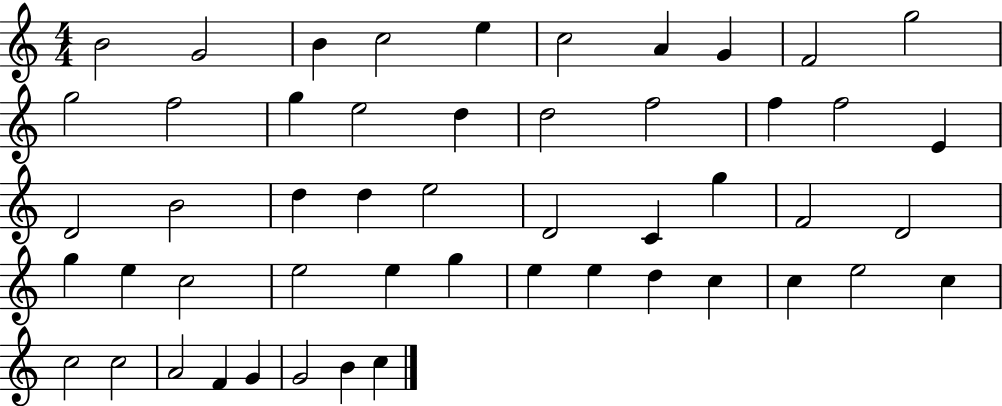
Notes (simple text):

B4/h G4/h B4/q C5/h E5/q C5/h A4/q G4/q F4/h G5/h G5/h F5/h G5/q E5/h D5/q D5/h F5/h F5/q F5/h E4/q D4/h B4/h D5/q D5/q E5/h D4/h C4/q G5/q F4/h D4/h G5/q E5/q C5/h E5/h E5/q G5/q E5/q E5/q D5/q C5/q C5/q E5/h C5/q C5/h C5/h A4/h F4/q G4/q G4/h B4/q C5/q